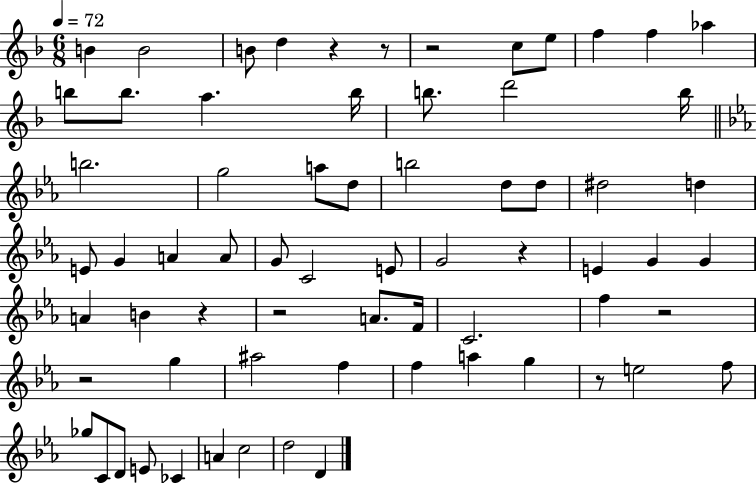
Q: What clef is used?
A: treble